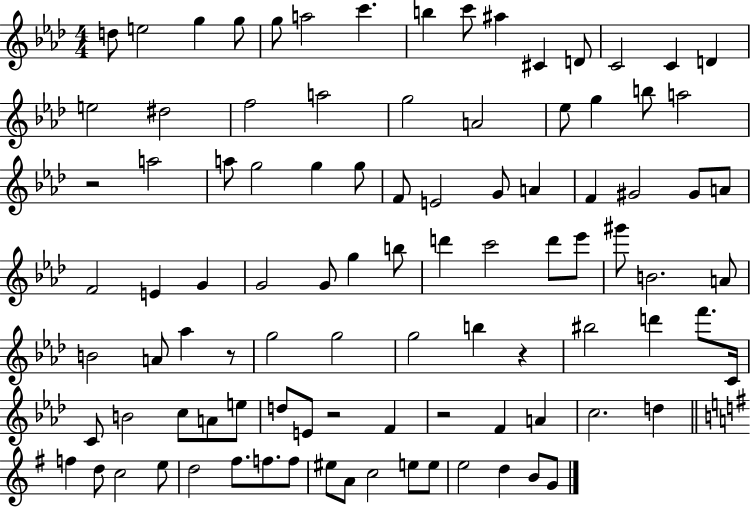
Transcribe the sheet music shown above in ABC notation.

X:1
T:
M:4/4
L:1/8
K:Ab
=d =e4 g2 g | g =a4 c'3 | =b2 c' ^a2 ^C2 =D | C4 C2 =D2 |
=e4 ^d4 | f4 =a4 | g4 =A4 | e g2 =b =a4 |
z4 =a4 | =a g4 g2 g | F =E4 G =A2 | F2 ^G4 ^G =A |
F4 =E2 G2 | G4 G g2 =b | =d'2 c'4 =d' e' | ^g' =B6 =A |
=B4 =A _a2 z | g4 g4 | g4 =b2 z2 | ^b4 =d'2 f'3/2 C/2 |
C =B4 c =A =e | =d =E z4 F2 | z4 F2 =A2 | c6 =d2 ||
K:G
=f2 d c4 e | d4 f3/2 =f3/2 =f | ^e A c4 =e =e | e4 d2 B G |]